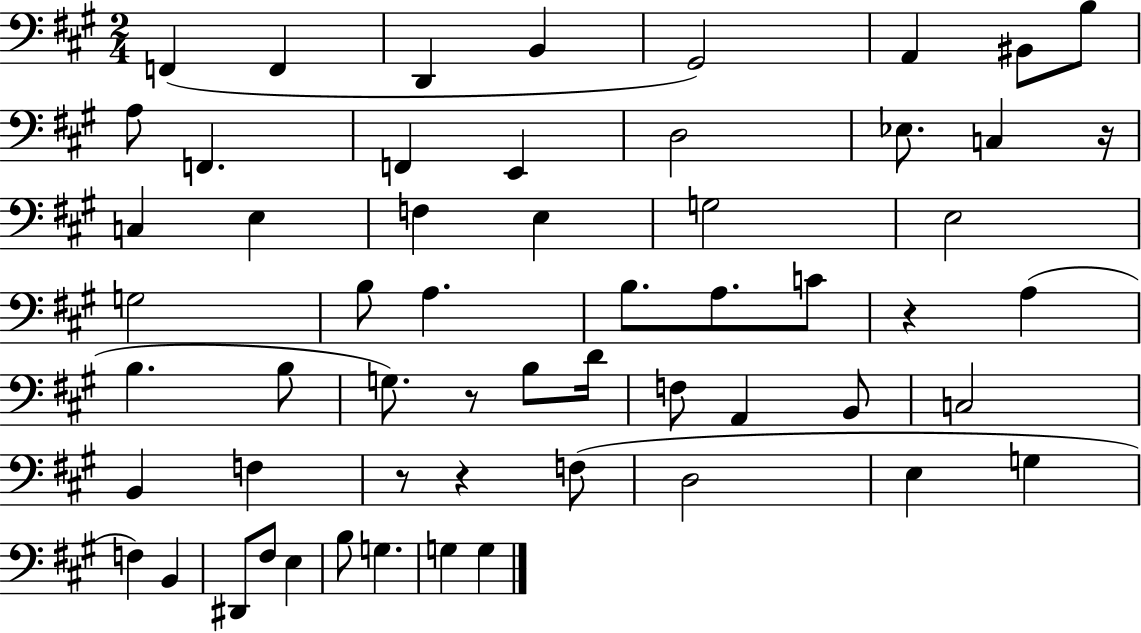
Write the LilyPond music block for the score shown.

{
  \clef bass
  \numericTimeSignature
  \time 2/4
  \key a \major
  f,4( f,4 | d,4 b,4 | gis,2) | a,4 bis,8 b8 | \break a8 f,4. | f,4 e,4 | d2 | ees8. c4 r16 | \break c4 e4 | f4 e4 | g2 | e2 | \break g2 | b8 a4. | b8. a8. c'8 | r4 a4( | \break b4. b8 | g8.) r8 b8 d'16 | f8 a,4 b,8 | c2 | \break b,4 f4 | r8 r4 f8( | d2 | e4 g4 | \break f4) b,4 | dis,8 fis8 e4 | b8 g4. | g4 g4 | \break \bar "|."
}